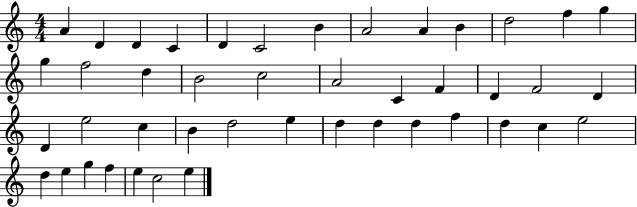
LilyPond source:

{
  \clef treble
  \numericTimeSignature
  \time 4/4
  \key c \major
  a'4 d'4 d'4 c'4 | d'4 c'2 b'4 | a'2 a'4 b'4 | d''2 f''4 g''4 | \break g''4 f''2 d''4 | b'2 c''2 | a'2 c'4 f'4 | d'4 f'2 d'4 | \break d'4 e''2 c''4 | b'4 d''2 e''4 | d''4 d''4 d''4 f''4 | d''4 c''4 e''2 | \break d''4 e''4 g''4 f''4 | e''4 c''2 e''4 | \bar "|."
}